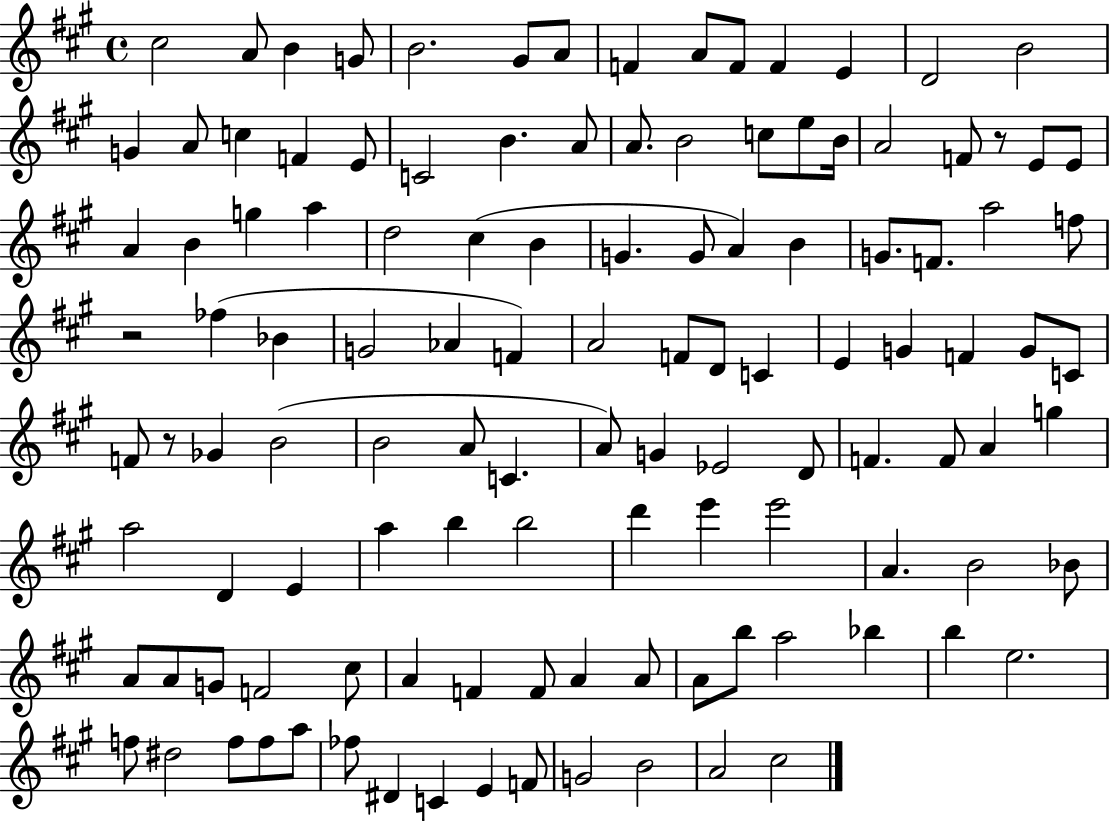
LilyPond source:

{
  \clef treble
  \time 4/4
  \defaultTimeSignature
  \key a \major
  cis''2 a'8 b'4 g'8 | b'2. gis'8 a'8 | f'4 a'8 f'8 f'4 e'4 | d'2 b'2 | \break g'4 a'8 c''4 f'4 e'8 | c'2 b'4. a'8 | a'8. b'2 c''8 e''8 b'16 | a'2 f'8 r8 e'8 e'8 | \break a'4 b'4 g''4 a''4 | d''2 cis''4( b'4 | g'4. g'8 a'4) b'4 | g'8. f'8. a''2 f''8 | \break r2 fes''4( bes'4 | g'2 aes'4 f'4) | a'2 f'8 d'8 c'4 | e'4 g'4 f'4 g'8 c'8 | \break f'8 r8 ges'4 b'2( | b'2 a'8 c'4. | a'8) g'4 ees'2 d'8 | f'4. f'8 a'4 g''4 | \break a''2 d'4 e'4 | a''4 b''4 b''2 | d'''4 e'''4 e'''2 | a'4. b'2 bes'8 | \break a'8 a'8 g'8 f'2 cis''8 | a'4 f'4 f'8 a'4 a'8 | a'8 b''8 a''2 bes''4 | b''4 e''2. | \break f''8 dis''2 f''8 f''8 a''8 | fes''8 dis'4 c'4 e'4 f'8 | g'2 b'2 | a'2 cis''2 | \break \bar "|."
}